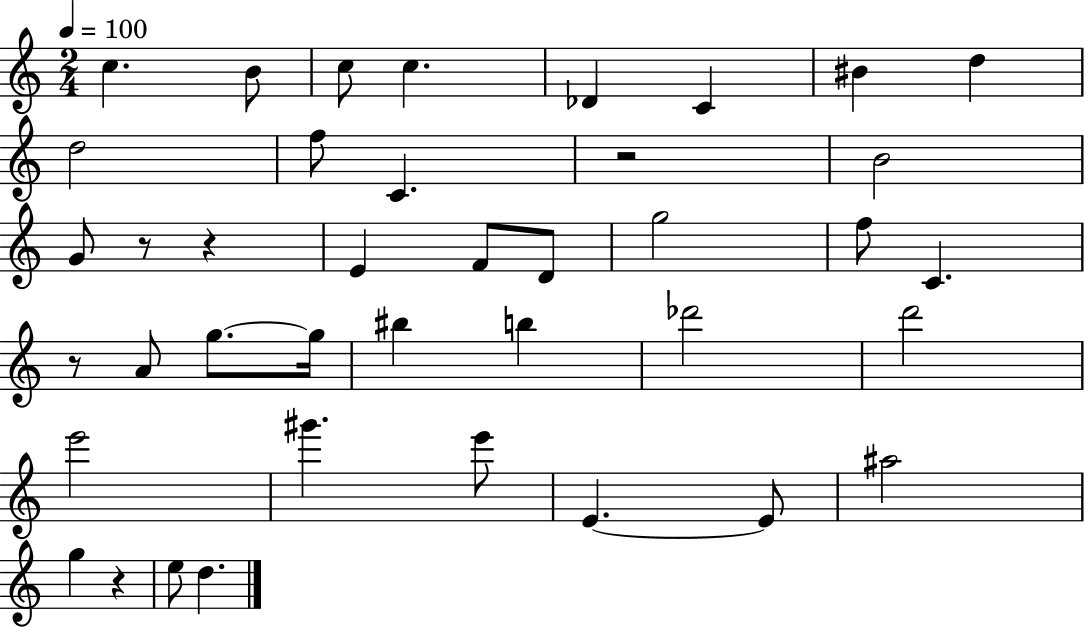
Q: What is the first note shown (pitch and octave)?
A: C5